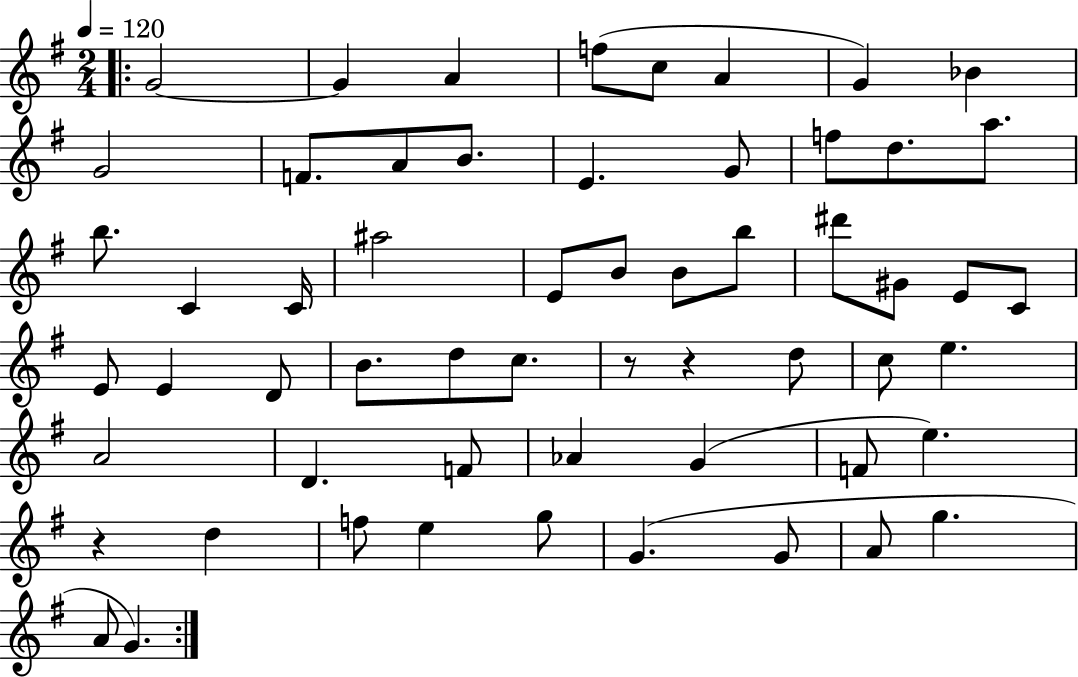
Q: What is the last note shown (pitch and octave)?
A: G4